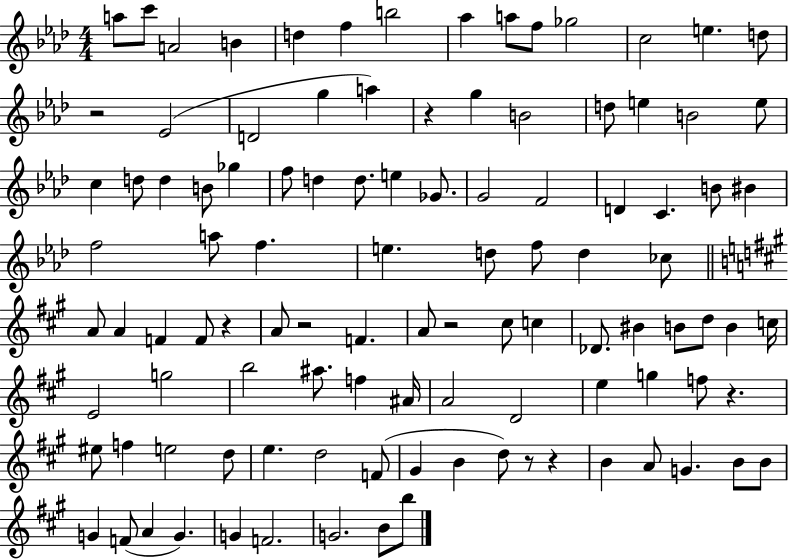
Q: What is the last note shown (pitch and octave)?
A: B5